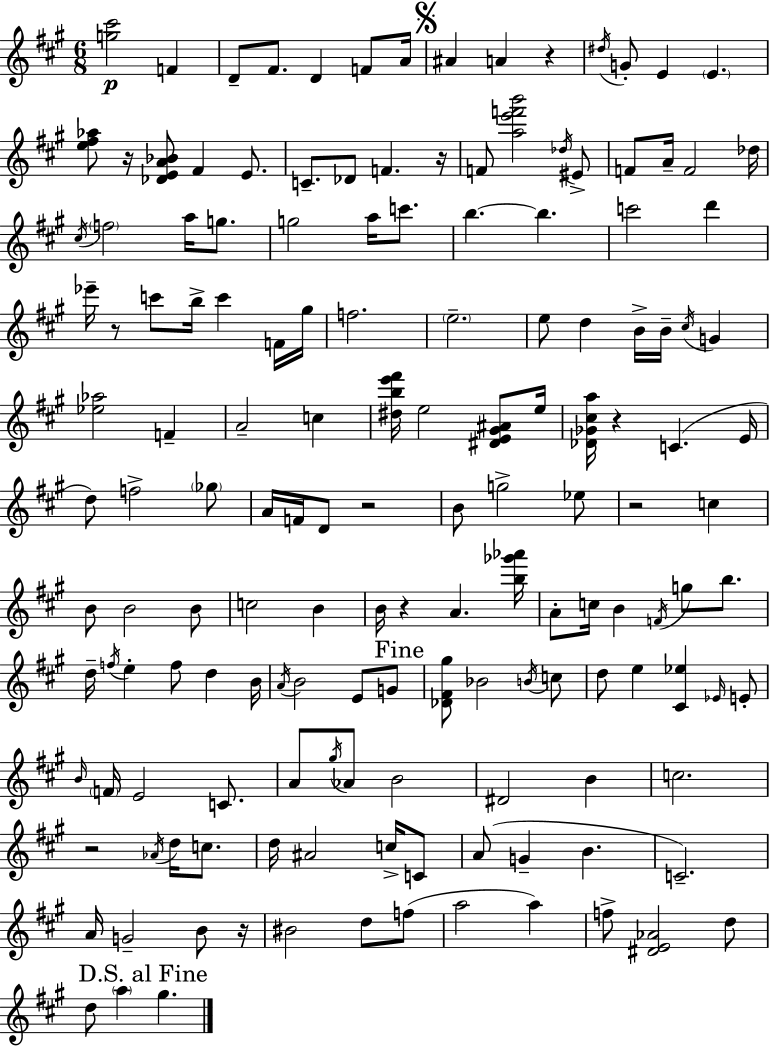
X:1
T:
M:6/8
L:1/8
K:A
!p![=gc']4 =F2 | !tenuto!D F3/2 D2 =F A/2 !segno!| ^A2 =A2 z2 | {/^d/2} .=G E2 E3 |
[ef_a] z/2 [_DE=A_B] F2 E3/2 | !tenuto!=C3/2 _D =F3 z/2 | =F [ae'=f'b']4 {/_d/2} !accent!^E | =F !tenuto!A/2 =F4 _d/2 |
{/c/2} =f4 a/2 =g3/2 | =g4 a/2 =c'3/2 | b3- b3 | =c'4 d'2 |
!tenuto!_e'/2 z =c' !accent!b/2 =c'2 =F/2 g/2 | =f6 | !tenuto!e6 | e d2 !accent!B/2 !tenuto!B/2 {/c/2} =G2 |
[_e_a]4 !tenuto!=F2 | !tenuto!A4 =c2 | [^dbe'f']/2 e4 [^DEG^A] e/2 | [_D_Gca]/2 z2 (=C3 E/2 |
d) !accent!=f4 _g | A/2 =F/2 D z4 | B !accent!=g4 _e | z4 =c2 |
B B4 B | =c4 B2 | B/2 z2 A3 [b_g'_a']/2 | .A =c/2 B2 {/=F/2} =g b3/2 |
!tenuto!d/2 {/=f/2} .e2 =f d2 B/2 | {/A/2} B4 E =G "^Fine"| [_DFg] _B4 {/=B/2} =c | d e2 [C_e]2 {_E/2} .=E |
{B/2} =F/2 E4 =C3/2 | A {/g/2} _A B4 | ^D4 B2 | =c6 |
z4 {/_A/2} d/2 =c3/2 | d/2 ^A4 !accent!=c/2 =C | (A !tenuto!=G2 B3 | !tenuto!=C6) |
A/2 !tenuto!=G4 B z/2 | ^B4 d (=f | a4 a2) | !accent!=f [^DE_A]4 =d |
d a2 g3 "^D.S. al Fine"|]